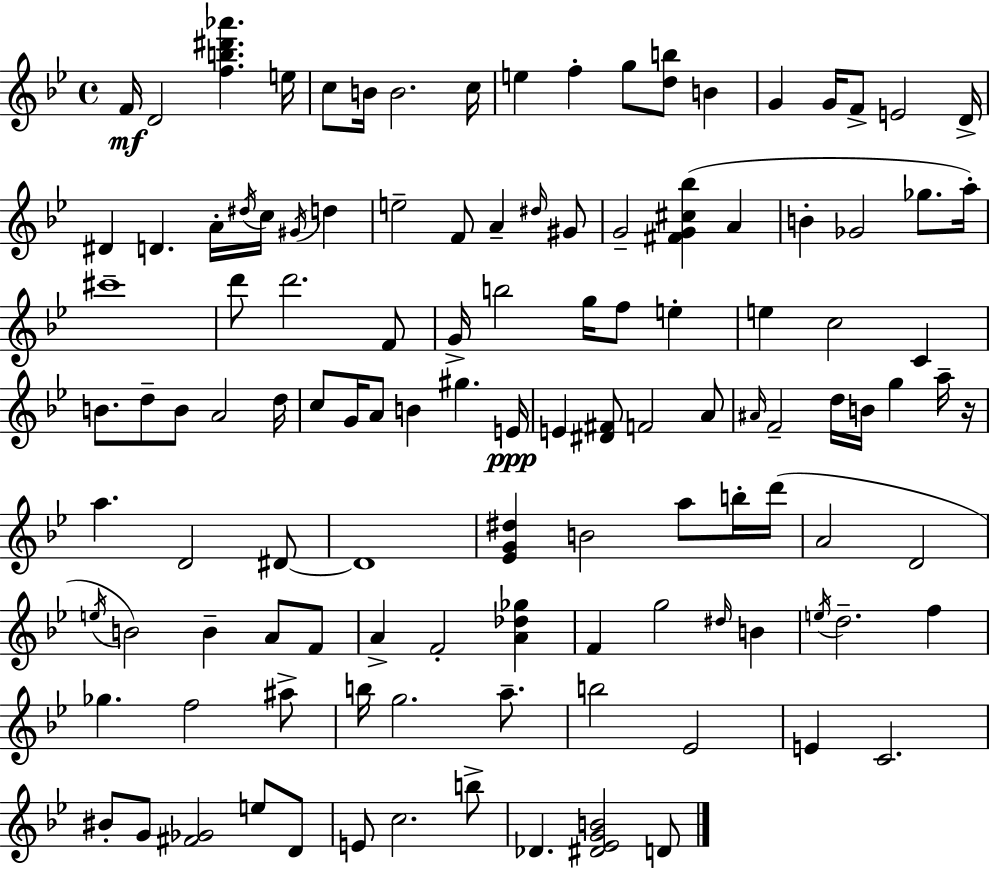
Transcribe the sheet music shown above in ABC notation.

X:1
T:
M:C
L:1/8
K:Gm
!mf!F/2 D4 [f=b^d'_a']3 =e/2 | c =B/2 =B6 c/2 | =e2 .f2 g [d=b] =B2 | G2 G/2 !accent!F =E4 !accent!D/2 |
^D2 =D3 .A/2 {/^d/2} c/2 {/^G/2} =d2 | !tenuto!=e4 F !tenuto!A2 {^d/2} ^G | !tenuto!G4 ([^FG^cb]2 A2 | .=B2 _G4 _g3/2 .a/2) |
!tenuto!^c'8 | d' d'6 F | !accent!G/2 =b4 g/2 f .=e2 | =e2 c4 C2 |
=B3/2 !tenuto!d =B A4 d/2 | c G/2 A =B2 ^g3 !ppp!=E/2 | =E2 [^D^F] =F4 A | {^A/2} !tenuto!F4 d/2 =B/2 g2 !tenuto!=a/2 z/2 |
a3 D4 ^D- | ^D8 | [EG^d]2 =B4 a .=b/2 (=d'/2 | A4 D4 |
{/=e/2} =B4) !tenuto!=B2 A F | !accent!A2 .F4 [A_d_g]2 | F2 g4 {^d/2} =B2 | {/=e/2} !tenuto!d6 f2 |
_g3 f4 !accent!^a | =b/2 g6 !tenuto!a3/2 | =b4 E4 | =E2 C6 |
.^B G [^F_G]4 =e D | =E c6 !accent!=b | _D3 [^DEG=B]4 =D |]